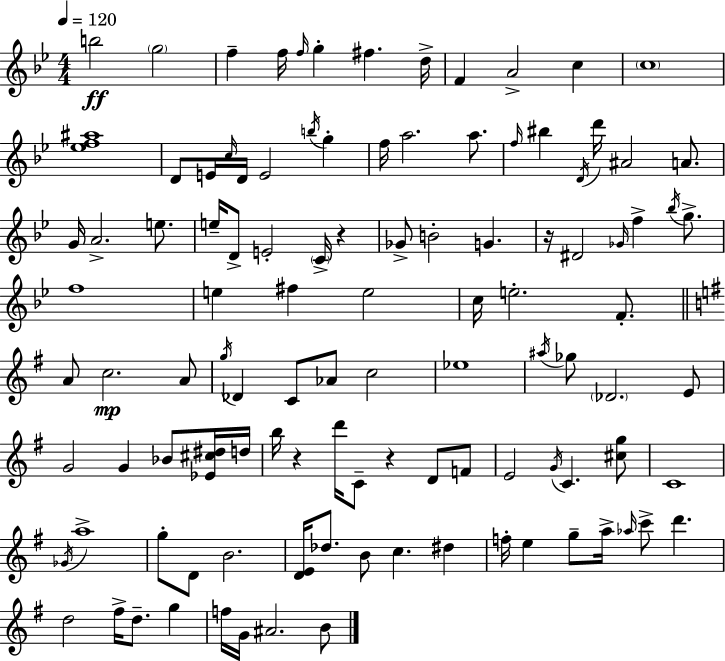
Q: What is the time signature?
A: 4/4